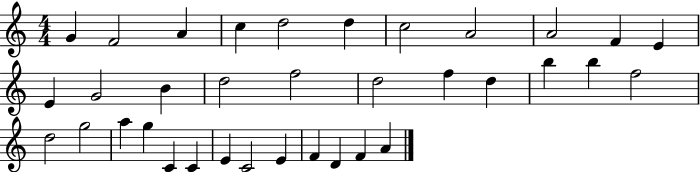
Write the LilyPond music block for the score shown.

{
  \clef treble
  \numericTimeSignature
  \time 4/4
  \key c \major
  g'4 f'2 a'4 | c''4 d''2 d''4 | c''2 a'2 | a'2 f'4 e'4 | \break e'4 g'2 b'4 | d''2 f''2 | d''2 f''4 d''4 | b''4 b''4 f''2 | \break d''2 g''2 | a''4 g''4 c'4 c'4 | e'4 c'2 e'4 | f'4 d'4 f'4 a'4 | \break \bar "|."
}